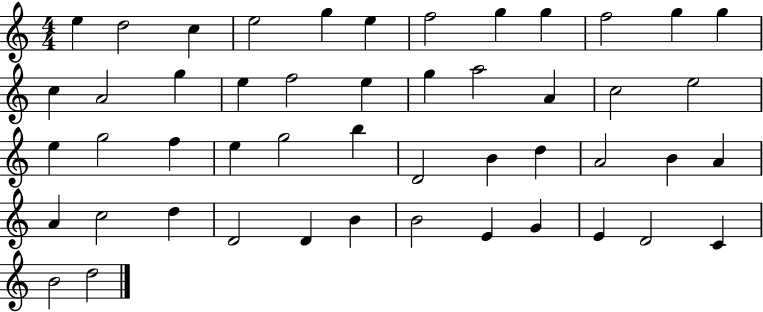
{
  \clef treble
  \numericTimeSignature
  \time 4/4
  \key c \major
  e''4 d''2 c''4 | e''2 g''4 e''4 | f''2 g''4 g''4 | f''2 g''4 g''4 | \break c''4 a'2 g''4 | e''4 f''2 e''4 | g''4 a''2 a'4 | c''2 e''2 | \break e''4 g''2 f''4 | e''4 g''2 b''4 | d'2 b'4 d''4 | a'2 b'4 a'4 | \break a'4 c''2 d''4 | d'2 d'4 b'4 | b'2 e'4 g'4 | e'4 d'2 c'4 | \break b'2 d''2 | \bar "|."
}